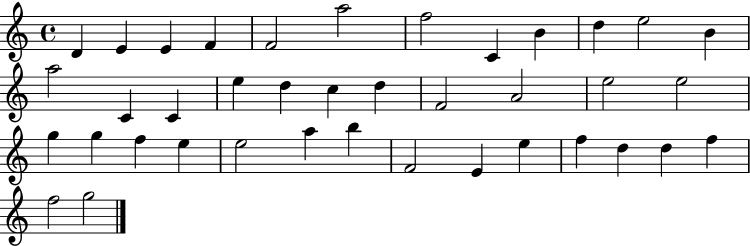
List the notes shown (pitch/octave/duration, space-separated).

D4/q E4/q E4/q F4/q F4/h A5/h F5/h C4/q B4/q D5/q E5/h B4/q A5/h C4/q C4/q E5/q D5/q C5/q D5/q F4/h A4/h E5/h E5/h G5/q G5/q F5/q E5/q E5/h A5/q B5/q F4/h E4/q E5/q F5/q D5/q D5/q F5/q F5/h G5/h